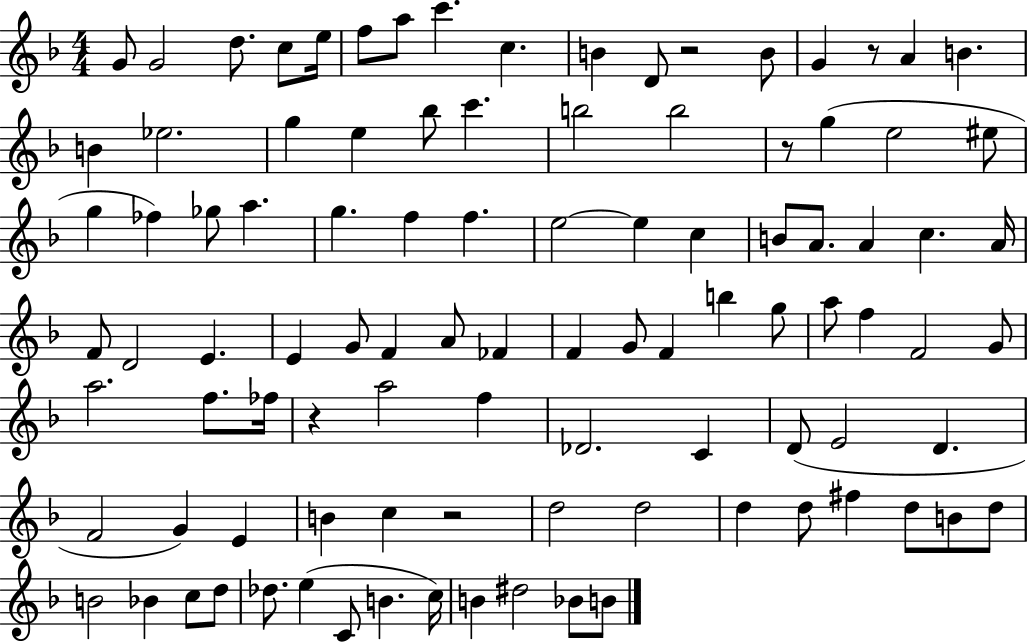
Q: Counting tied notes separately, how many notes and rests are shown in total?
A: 99